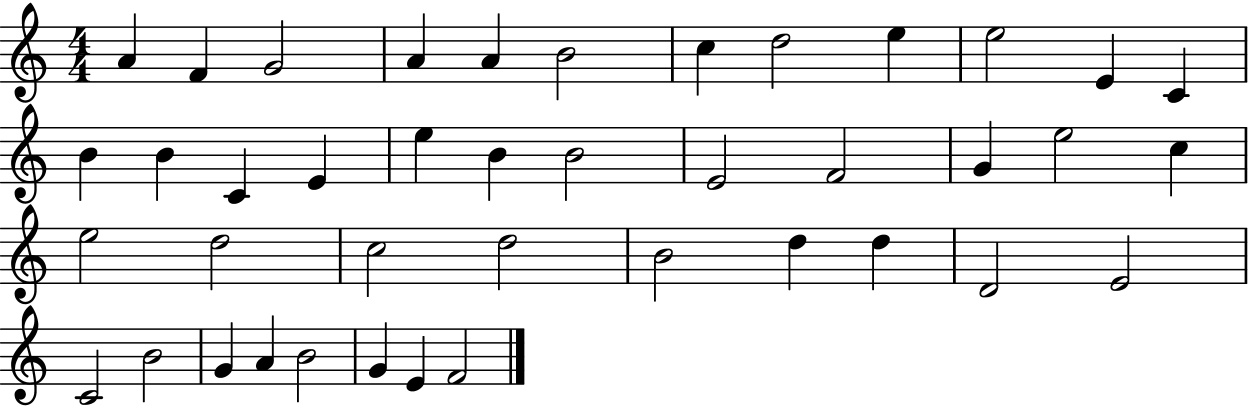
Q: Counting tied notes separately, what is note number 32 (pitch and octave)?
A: D4